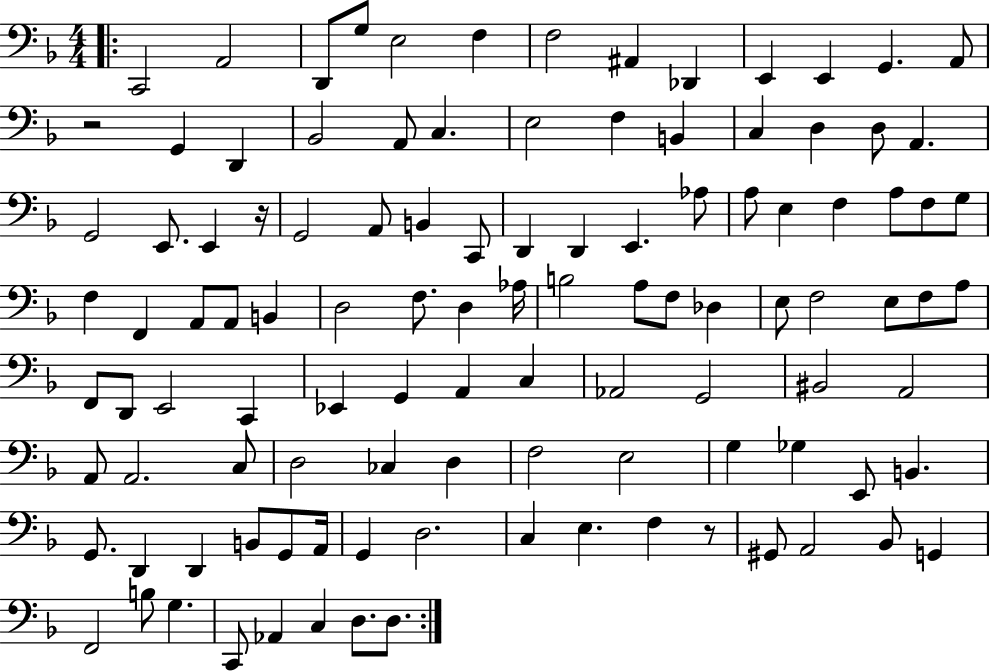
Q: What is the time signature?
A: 4/4